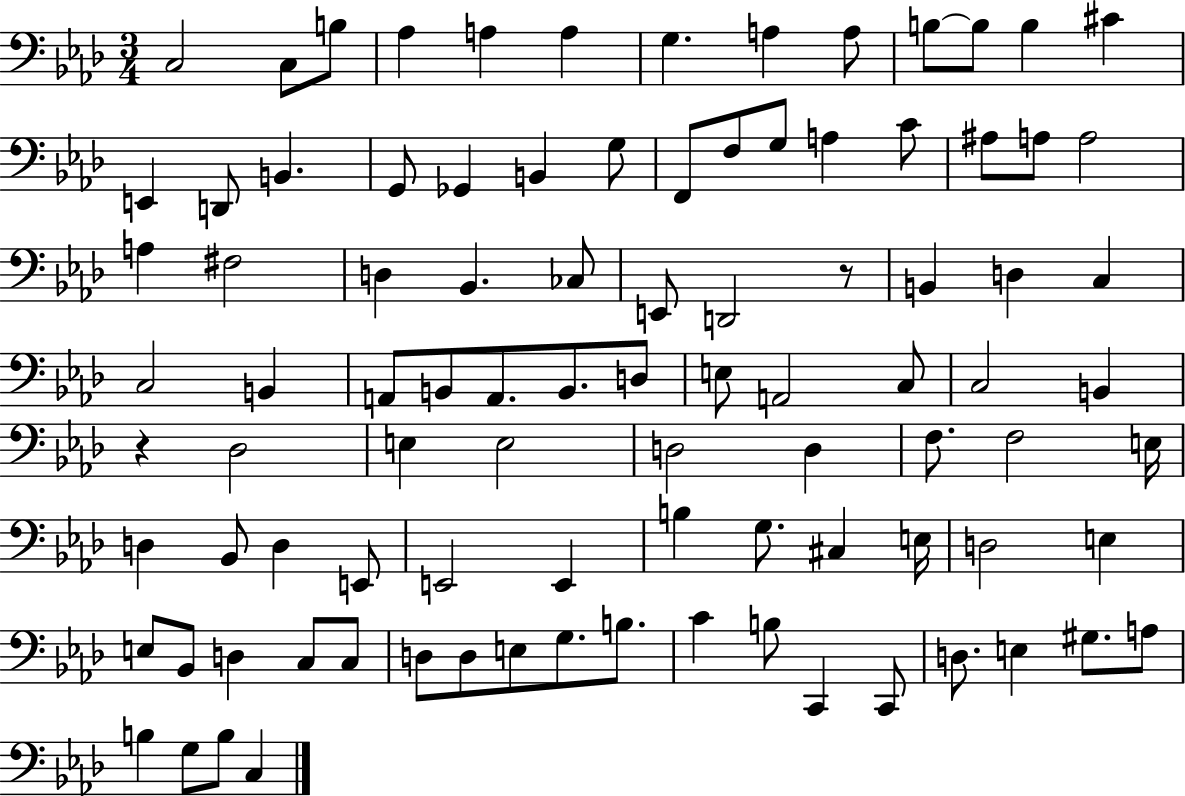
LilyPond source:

{
  \clef bass
  \numericTimeSignature
  \time 3/4
  \key aes \major
  c2 c8 b8 | aes4 a4 a4 | g4. a4 a8 | b8~ b8 b4 cis'4 | \break e,4 d,8 b,4. | g,8 ges,4 b,4 g8 | f,8 f8 g8 a4 c'8 | ais8 a8 a2 | \break a4 fis2 | d4 bes,4. ces8 | e,8 d,2 r8 | b,4 d4 c4 | \break c2 b,4 | a,8 b,8 a,8. b,8. d8 | e8 a,2 c8 | c2 b,4 | \break r4 des2 | e4 e2 | d2 d4 | f8. f2 e16 | \break d4 bes,8 d4 e,8 | e,2 e,4 | b4 g8. cis4 e16 | d2 e4 | \break e8 bes,8 d4 c8 c8 | d8 d8 e8 g8. b8. | c'4 b8 c,4 c,8 | d8. e4 gis8. a8 | \break b4 g8 b8 c4 | \bar "|."
}